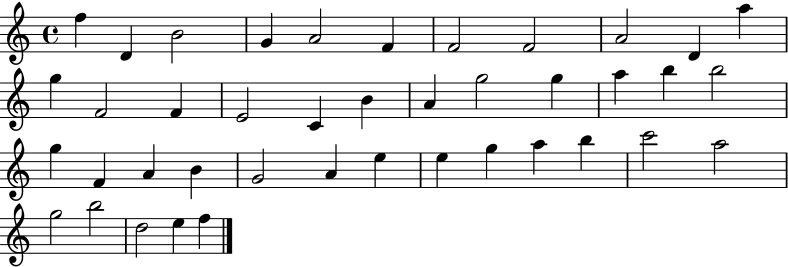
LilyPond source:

{
  \clef treble
  \time 4/4
  \defaultTimeSignature
  \key c \major
  f''4 d'4 b'2 | g'4 a'2 f'4 | f'2 f'2 | a'2 d'4 a''4 | \break g''4 f'2 f'4 | e'2 c'4 b'4 | a'4 g''2 g''4 | a''4 b''4 b''2 | \break g''4 f'4 a'4 b'4 | g'2 a'4 e''4 | e''4 g''4 a''4 b''4 | c'''2 a''2 | \break g''2 b''2 | d''2 e''4 f''4 | \bar "|."
}